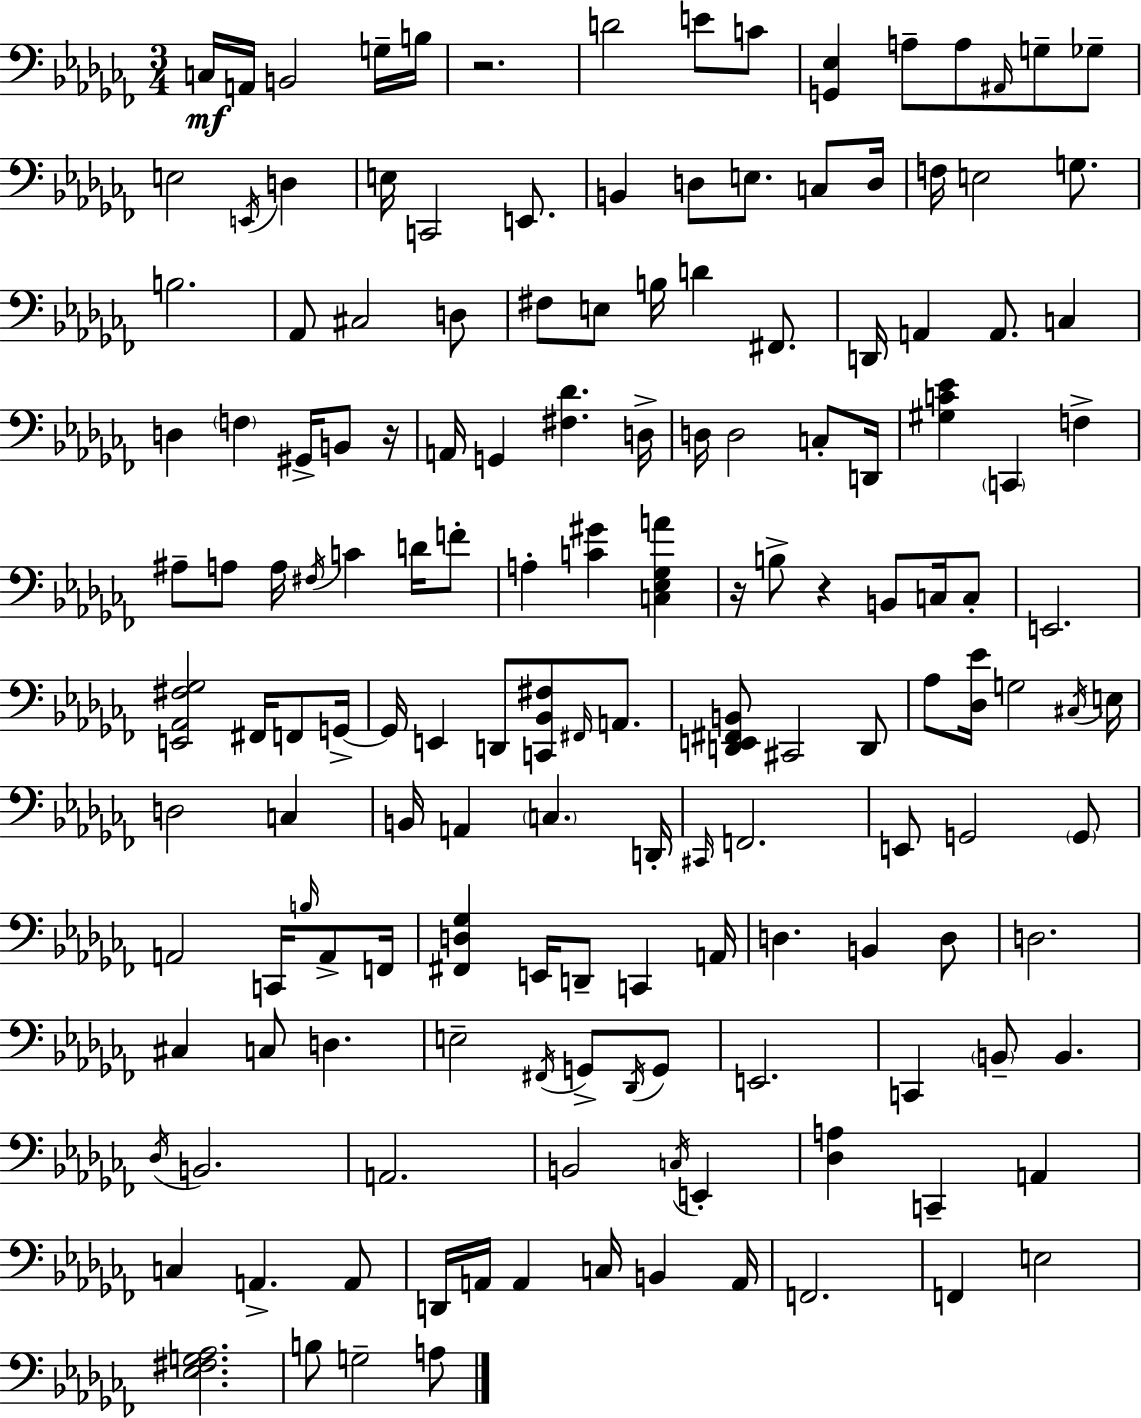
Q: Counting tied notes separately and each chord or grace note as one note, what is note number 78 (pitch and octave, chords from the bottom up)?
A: D2